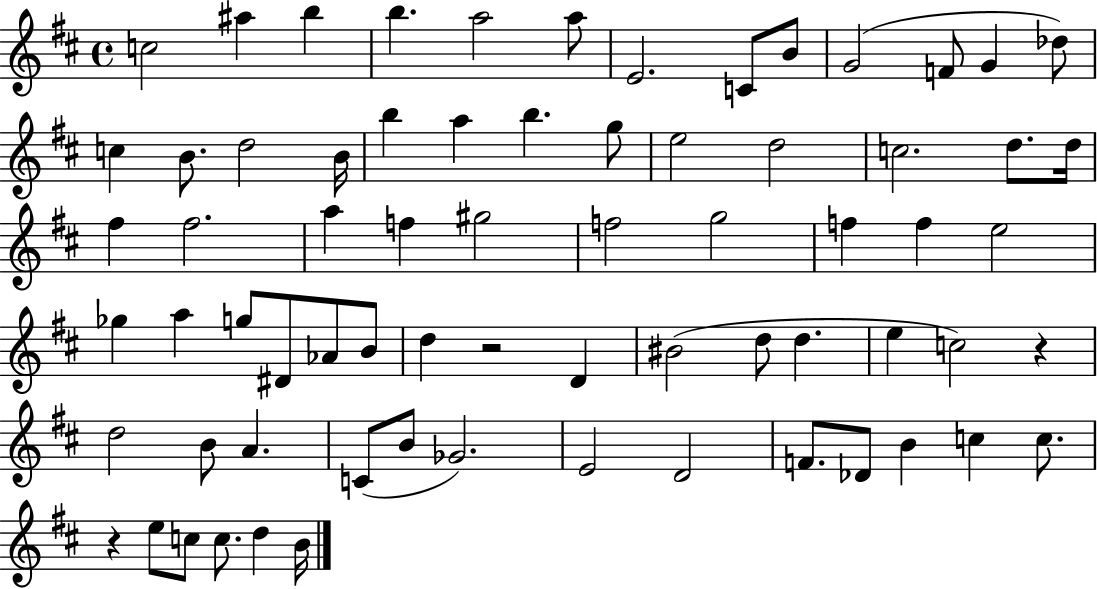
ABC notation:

X:1
T:
M:C
L:1/8
K:D
=c4 ^a2 b2 | b3 a4 a | E6 =C B | (G4 =F G2 _d) |
=c2 B3/2 d4 B/2 | b2 a2 b3 g | e4 d4 | =c6 d3/2 d/2 |
f2 f6 | a2 =f2 ^g4 | =f4 g4 | =f2 =f2 e4 |
_g2 a2 =g ^D _A B | d2 z4 D2 | (^B4 d d3 | e2 =c4) z2 |
d4 B A3 | (=C B _G6) | E4 D4 | =F3/2 _D B2 =c2 =c3/2 |
z2 e =c =c3/2 d2 B/2 |]